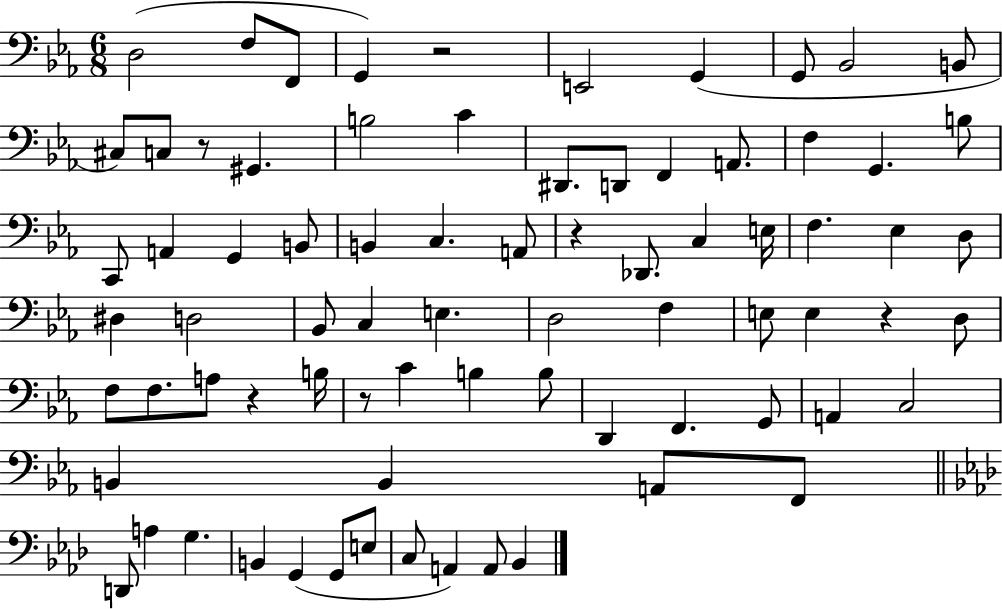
{
  \clef bass
  \numericTimeSignature
  \time 6/8
  \key ees \major
  d2( f8 f,8 | g,4) r2 | e,2 g,4( | g,8 bes,2 b,8 | \break cis8) c8 r8 gis,4. | b2 c'4 | dis,8. d,8 f,4 a,8. | f4 g,4. b8 | \break c,8 a,4 g,4 b,8 | b,4 c4. a,8 | r4 des,8. c4 e16 | f4. ees4 d8 | \break dis4 d2 | bes,8 c4 e4. | d2 f4 | e8 e4 r4 d8 | \break f8 f8. a8 r4 b16 | r8 c'4 b4 b8 | d,4 f,4. g,8 | a,4 c2 | \break b,4 b,4 a,8 f,8 | \bar "||" \break \key f \minor d,8 a4 g4. | b,4 g,4( g,8 e8 | c8 a,4) a,8 bes,4 | \bar "|."
}